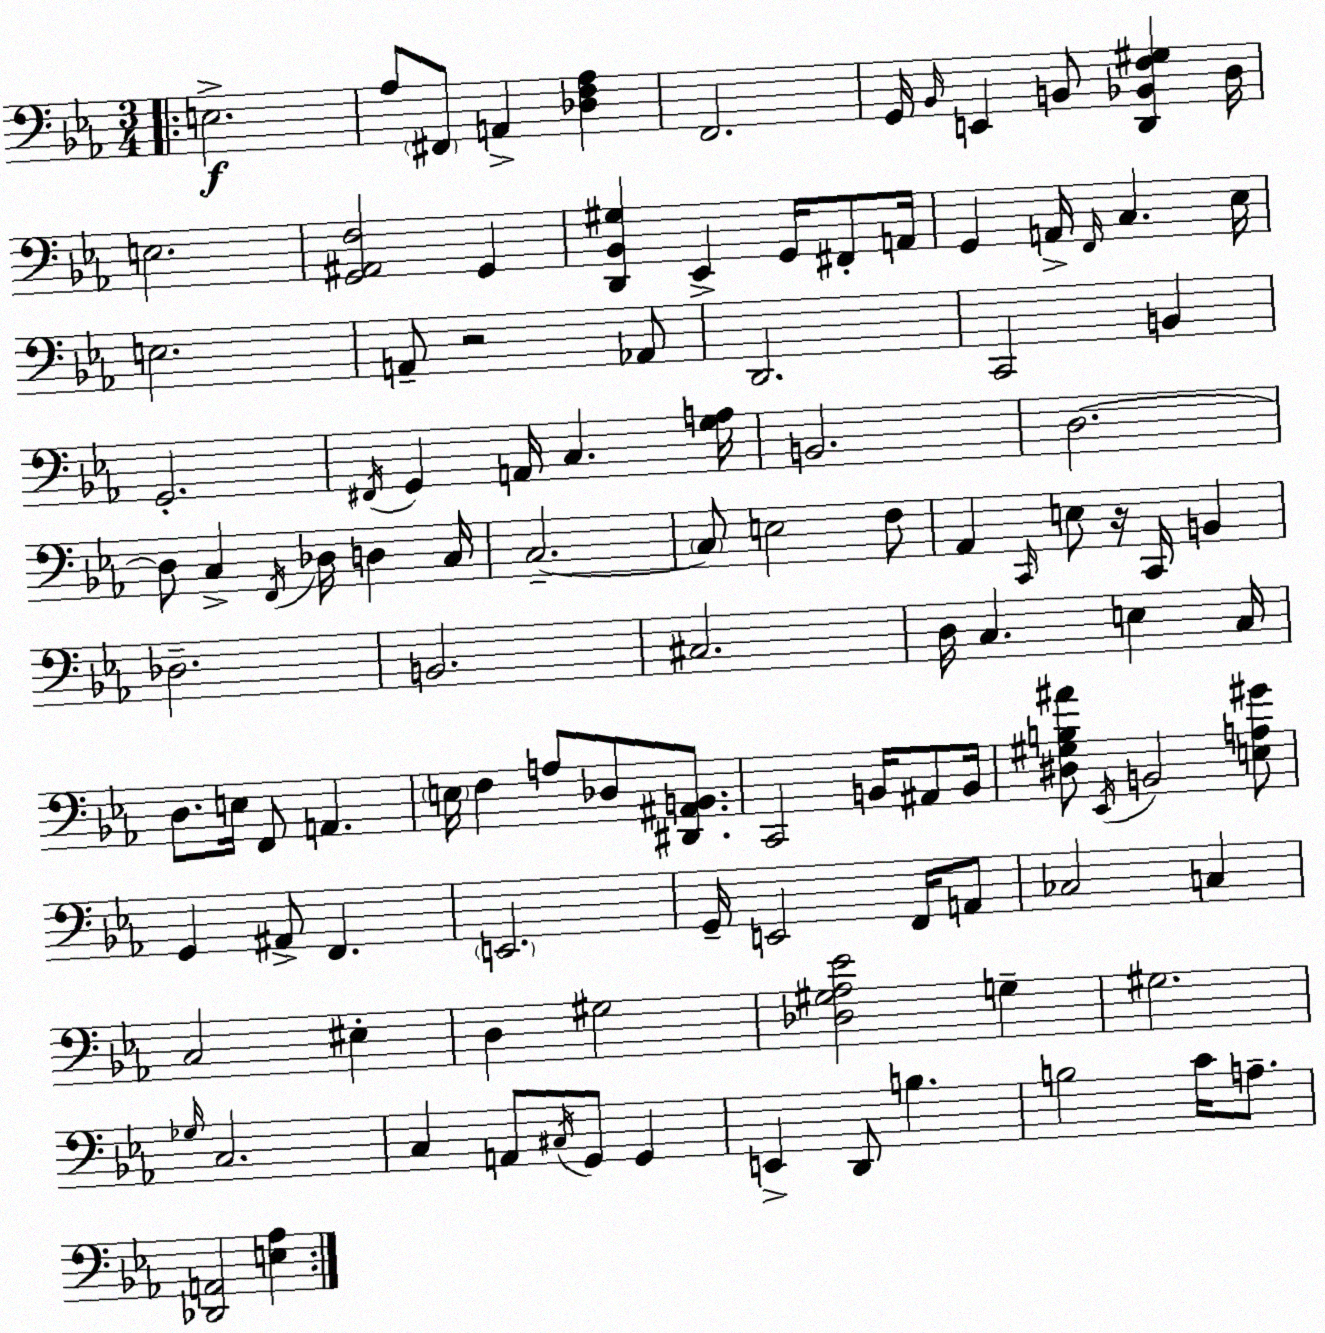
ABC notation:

X:1
T:
M:3/4
L:1/8
K:Eb clef=bass
|: !f!!accent!=E,6 | A, ^F,, !accent!=A,,2 [_D,=F,_A,]2 | F,,6 | G,,/2 {B,,/2} =E,,2 =B,, [D,,_B,,F,^G,]2 D,/2 |
=E,6 | [G,,^A,,F,]4 G,,2 | [D,,B,,^G,]2 !accent!E,,2 =G,,/2 .^F,, =A,,/2 | G,,2 !accent!=A,,/2 {F,,/2} C,3 E,/2 |
=E,6 | !tenuto!=A,, z4 _A,, | D,,6 | C,,4 =B,,2 |
.G,,6 | {/^F,,/2} G,,2 =A,,/2 C,3 [G,=A,]/2 | =B,,6 | D,6- |
D, !accent!C,2 {/F,,/2} _D,/2 =D,2 C,/2 | !tenuto!C,6- | C, =E,4 F, | A,,2 {C,,/2} =E, z/2 C,,/2 =B,,2 |
!tenuto!_D,6 | =B,,6 | ^C,6 | D,/2 C,3 =E,2 C,/2 |
D,3/2 =E,/2 F,, =A,,3 | =E,/2 F,2 =A, _D, [^D,,^A,,=B,,]3/2 | C,,4 =B,,/2 ^A,, =B,,/2 | [^D,^G,=B,^A] {/E,,/2} =B,,4 [=E,=A,^G] |
G,,2 !accent!^A,, F,,3 | =E,,6 | !tenuto!G,,/2 =E,,4 F,,/2 =A,, | _C,4 =C,2 |
C,4 .^E,2 | D,2 ^G,4 | [_D,^G,A,E]4 !tenuto!=G,2 | ^G,6 |
{_G,/2} C,6 | C,2 =A,, {/^C,/2} G,, G,,2 | !accent!=E,,2 D,, =B,3 | =B,4 C/2 !tenuto!=A,3/2 |
[_D,,=A,,]4 [=E,_A,]2 :|